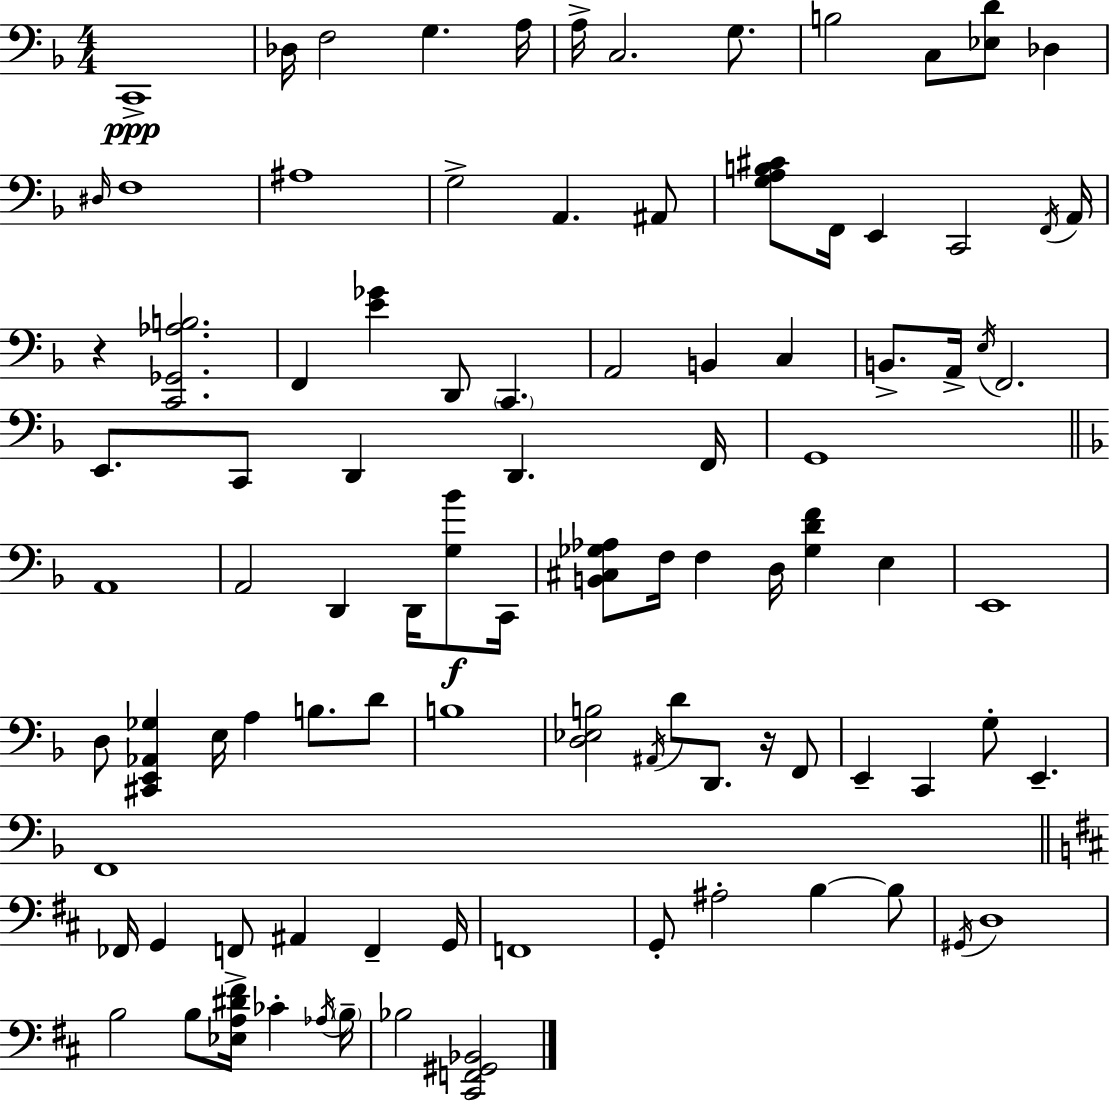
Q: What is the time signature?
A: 4/4